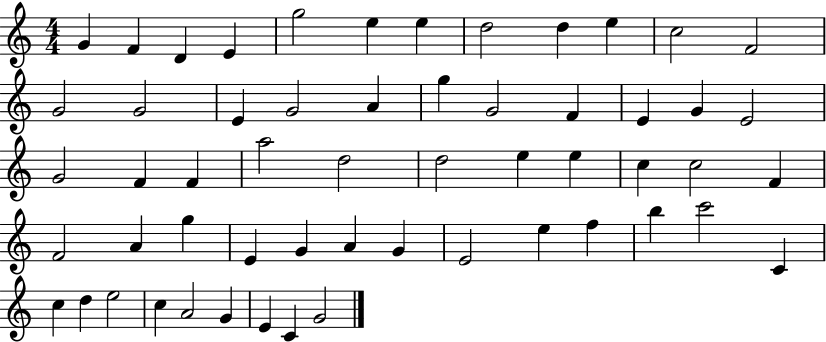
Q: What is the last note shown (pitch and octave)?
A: G4